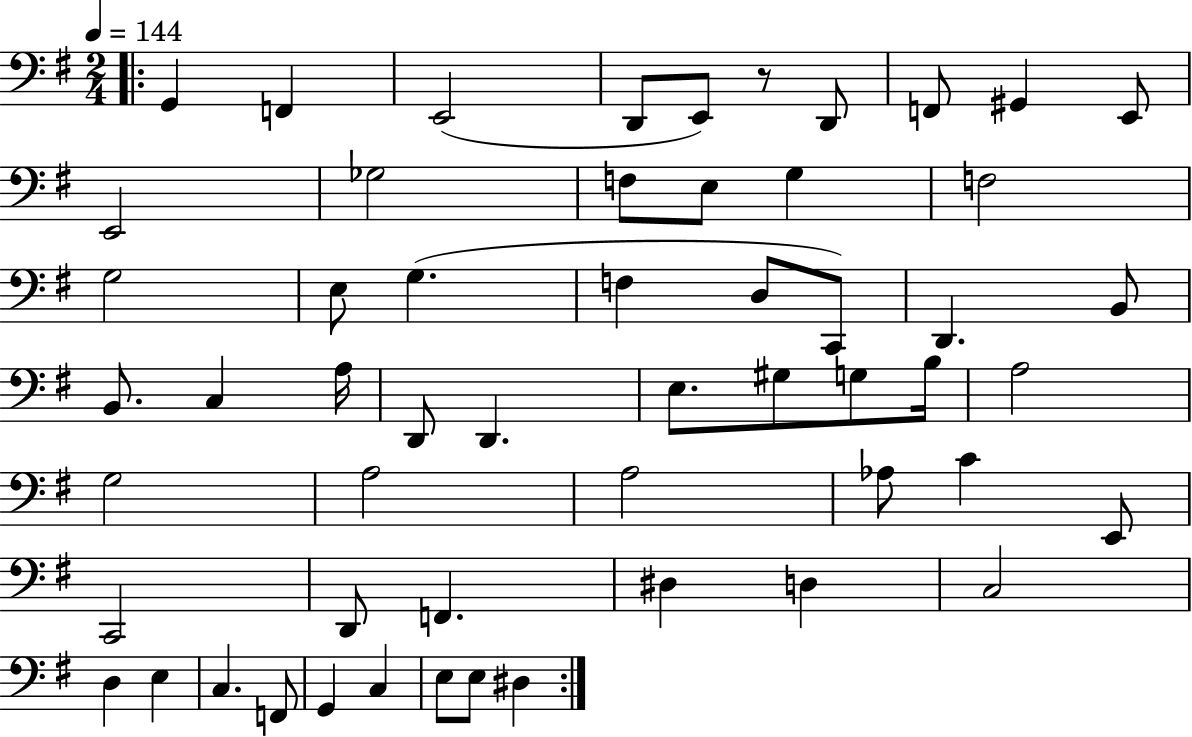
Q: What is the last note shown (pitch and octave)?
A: D#3